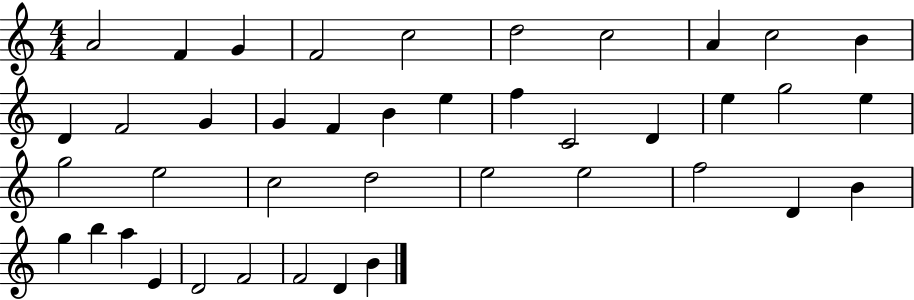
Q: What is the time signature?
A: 4/4